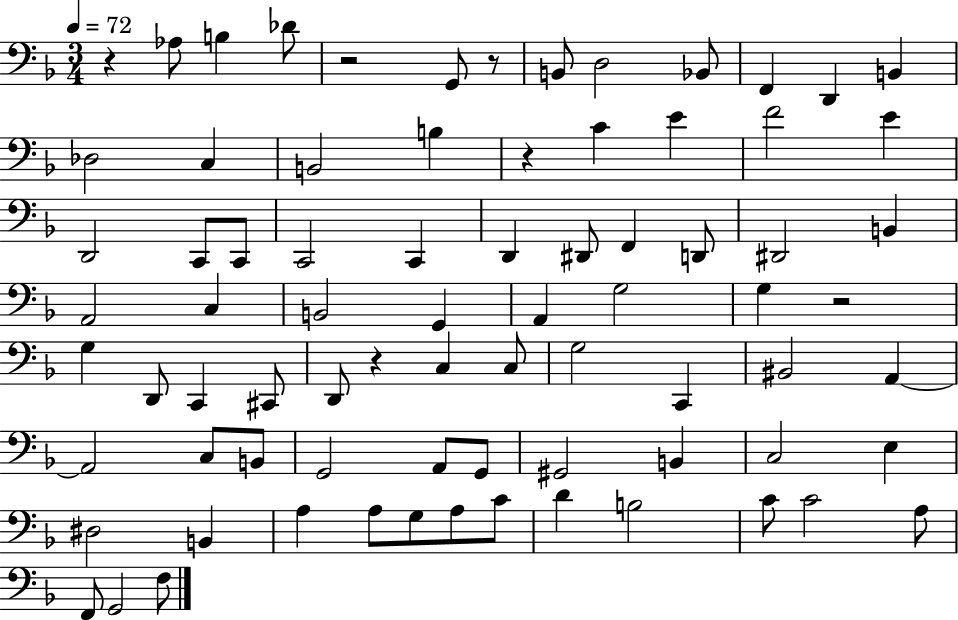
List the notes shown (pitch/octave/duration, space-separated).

R/q Ab3/e B3/q Db4/e R/h G2/e R/e B2/e D3/h Bb2/e F2/q D2/q B2/q Db3/h C3/q B2/h B3/q R/q C4/q E4/q F4/h E4/q D2/h C2/e C2/e C2/h C2/q D2/q D#2/e F2/q D2/e D#2/h B2/q A2/h C3/q B2/h G2/q A2/q G3/h G3/q R/h G3/q D2/e C2/q C#2/e D2/e R/q C3/q C3/e G3/h C2/q B#2/h A2/q A2/h C3/e B2/e G2/h A2/e G2/e G#2/h B2/q C3/h E3/q D#3/h B2/q A3/q A3/e G3/e A3/e C4/e D4/q B3/h C4/e C4/h A3/e F2/e G2/h F3/e